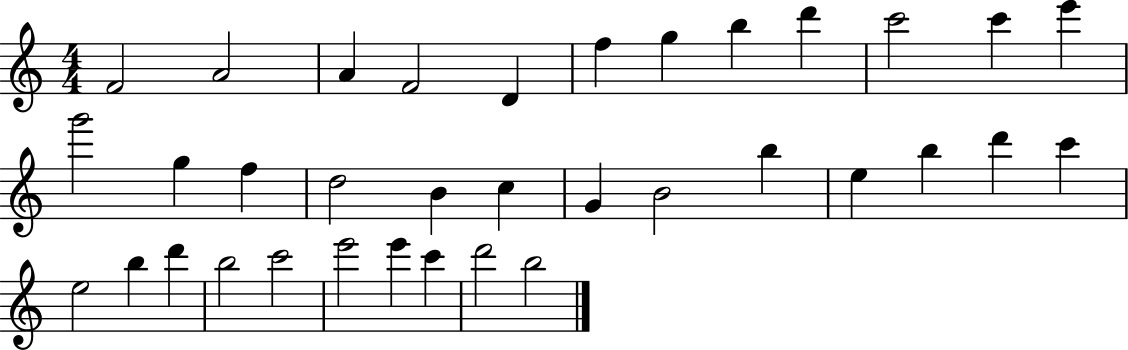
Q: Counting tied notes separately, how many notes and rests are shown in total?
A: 35